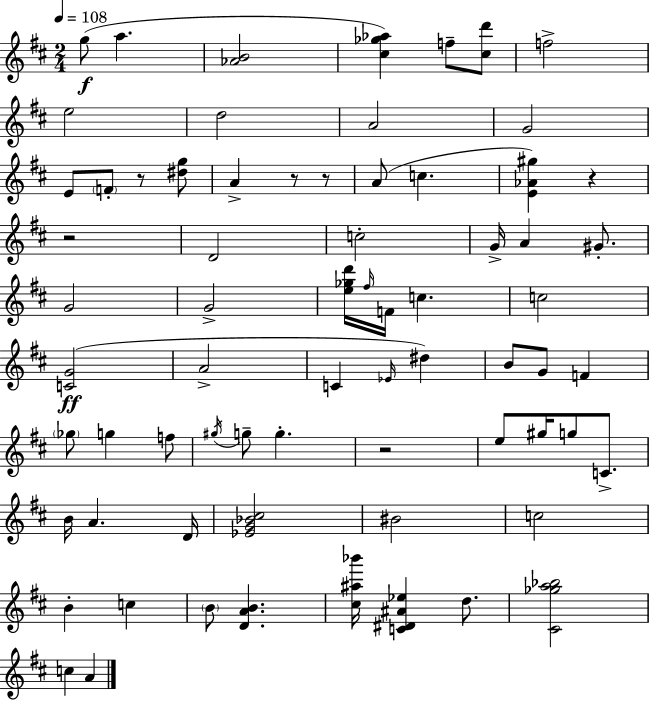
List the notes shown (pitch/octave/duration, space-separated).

G5/e A5/q. [Ab4,B4]/h [C#5,Gb5,Ab5]/q F5/e [C#5,D6]/e F5/h E5/h D5/h A4/h G4/h E4/e F4/e R/e [D#5,G5]/e A4/q R/e R/e A4/e C5/q. [E4,Ab4,G#5]/q R/q R/h D4/h C5/h G4/s A4/q G#4/e. G4/h G4/h [E5,Gb5,D6]/s {F#5/s} F4/s C5/q. C5/h [C4,G4]/h A4/h C4/q {Eb4/s} D#5/q B4/e G4/e F4/q Gb5/e G5/q F5/e {G#5/s} G5/e G5/q. R/h E5/e G#5/s G5/e C4/e. B4/s A4/q. D4/s [Eb4,G4,Bb4,C#5]/h B#4/h C5/h B4/q C5/q B4/e [D4,A4,B4]/q. [C#5,A#5,Bb6]/s [C4,D#4,A#4,Eb5]/q D5/e. [C#4,Gb5,A5,Bb5]/h C5/q A4/q